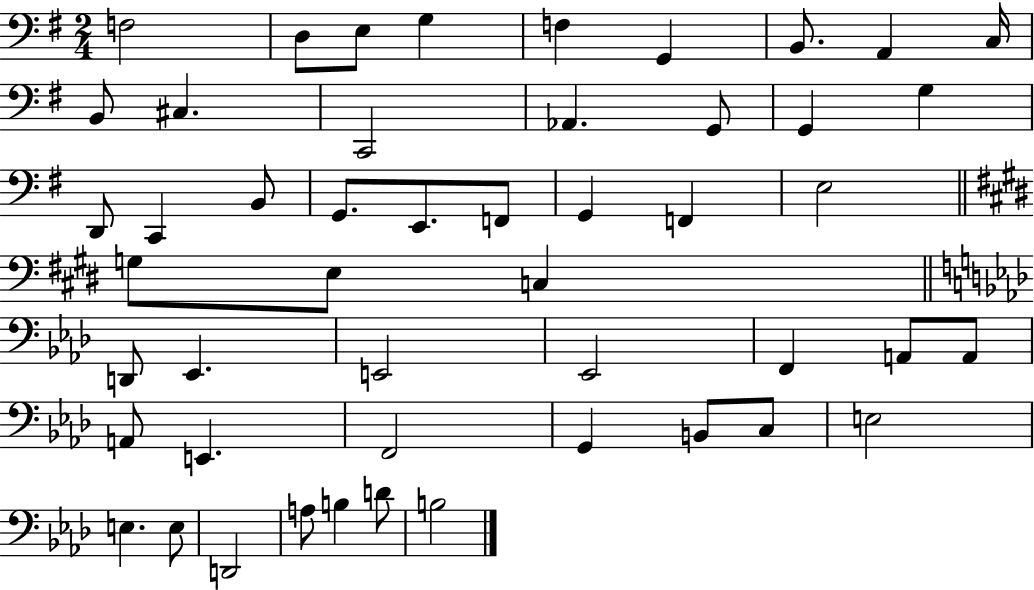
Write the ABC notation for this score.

X:1
T:
M:2/4
L:1/8
K:G clef=bass
=F,4 | D, E, G,2 | =F,2 G,,2 | B,,3/2 A,,2 C,/2 |
B,, ^C,3 | C,,4 | _A,,3 G,, | G,,2 G,2 |
D,, C,,2 B,, | G,,3/2 E,,3/2 =F,, | G,,2 =F,,2 | E,4 ||
K:E clef=bass
=G, E, =C,2 ||
K:Ab clef=bass
=D,, E,,3 | =E,,4 | E,,4 | F,,2 =A,, =A,, |
=A,, =E,,3 | F,,4 | G,,2 =B,, C, | =E,4 |
=E,3 =E, | =D,,4 | =A, =B,2 =D | =B,4 |]